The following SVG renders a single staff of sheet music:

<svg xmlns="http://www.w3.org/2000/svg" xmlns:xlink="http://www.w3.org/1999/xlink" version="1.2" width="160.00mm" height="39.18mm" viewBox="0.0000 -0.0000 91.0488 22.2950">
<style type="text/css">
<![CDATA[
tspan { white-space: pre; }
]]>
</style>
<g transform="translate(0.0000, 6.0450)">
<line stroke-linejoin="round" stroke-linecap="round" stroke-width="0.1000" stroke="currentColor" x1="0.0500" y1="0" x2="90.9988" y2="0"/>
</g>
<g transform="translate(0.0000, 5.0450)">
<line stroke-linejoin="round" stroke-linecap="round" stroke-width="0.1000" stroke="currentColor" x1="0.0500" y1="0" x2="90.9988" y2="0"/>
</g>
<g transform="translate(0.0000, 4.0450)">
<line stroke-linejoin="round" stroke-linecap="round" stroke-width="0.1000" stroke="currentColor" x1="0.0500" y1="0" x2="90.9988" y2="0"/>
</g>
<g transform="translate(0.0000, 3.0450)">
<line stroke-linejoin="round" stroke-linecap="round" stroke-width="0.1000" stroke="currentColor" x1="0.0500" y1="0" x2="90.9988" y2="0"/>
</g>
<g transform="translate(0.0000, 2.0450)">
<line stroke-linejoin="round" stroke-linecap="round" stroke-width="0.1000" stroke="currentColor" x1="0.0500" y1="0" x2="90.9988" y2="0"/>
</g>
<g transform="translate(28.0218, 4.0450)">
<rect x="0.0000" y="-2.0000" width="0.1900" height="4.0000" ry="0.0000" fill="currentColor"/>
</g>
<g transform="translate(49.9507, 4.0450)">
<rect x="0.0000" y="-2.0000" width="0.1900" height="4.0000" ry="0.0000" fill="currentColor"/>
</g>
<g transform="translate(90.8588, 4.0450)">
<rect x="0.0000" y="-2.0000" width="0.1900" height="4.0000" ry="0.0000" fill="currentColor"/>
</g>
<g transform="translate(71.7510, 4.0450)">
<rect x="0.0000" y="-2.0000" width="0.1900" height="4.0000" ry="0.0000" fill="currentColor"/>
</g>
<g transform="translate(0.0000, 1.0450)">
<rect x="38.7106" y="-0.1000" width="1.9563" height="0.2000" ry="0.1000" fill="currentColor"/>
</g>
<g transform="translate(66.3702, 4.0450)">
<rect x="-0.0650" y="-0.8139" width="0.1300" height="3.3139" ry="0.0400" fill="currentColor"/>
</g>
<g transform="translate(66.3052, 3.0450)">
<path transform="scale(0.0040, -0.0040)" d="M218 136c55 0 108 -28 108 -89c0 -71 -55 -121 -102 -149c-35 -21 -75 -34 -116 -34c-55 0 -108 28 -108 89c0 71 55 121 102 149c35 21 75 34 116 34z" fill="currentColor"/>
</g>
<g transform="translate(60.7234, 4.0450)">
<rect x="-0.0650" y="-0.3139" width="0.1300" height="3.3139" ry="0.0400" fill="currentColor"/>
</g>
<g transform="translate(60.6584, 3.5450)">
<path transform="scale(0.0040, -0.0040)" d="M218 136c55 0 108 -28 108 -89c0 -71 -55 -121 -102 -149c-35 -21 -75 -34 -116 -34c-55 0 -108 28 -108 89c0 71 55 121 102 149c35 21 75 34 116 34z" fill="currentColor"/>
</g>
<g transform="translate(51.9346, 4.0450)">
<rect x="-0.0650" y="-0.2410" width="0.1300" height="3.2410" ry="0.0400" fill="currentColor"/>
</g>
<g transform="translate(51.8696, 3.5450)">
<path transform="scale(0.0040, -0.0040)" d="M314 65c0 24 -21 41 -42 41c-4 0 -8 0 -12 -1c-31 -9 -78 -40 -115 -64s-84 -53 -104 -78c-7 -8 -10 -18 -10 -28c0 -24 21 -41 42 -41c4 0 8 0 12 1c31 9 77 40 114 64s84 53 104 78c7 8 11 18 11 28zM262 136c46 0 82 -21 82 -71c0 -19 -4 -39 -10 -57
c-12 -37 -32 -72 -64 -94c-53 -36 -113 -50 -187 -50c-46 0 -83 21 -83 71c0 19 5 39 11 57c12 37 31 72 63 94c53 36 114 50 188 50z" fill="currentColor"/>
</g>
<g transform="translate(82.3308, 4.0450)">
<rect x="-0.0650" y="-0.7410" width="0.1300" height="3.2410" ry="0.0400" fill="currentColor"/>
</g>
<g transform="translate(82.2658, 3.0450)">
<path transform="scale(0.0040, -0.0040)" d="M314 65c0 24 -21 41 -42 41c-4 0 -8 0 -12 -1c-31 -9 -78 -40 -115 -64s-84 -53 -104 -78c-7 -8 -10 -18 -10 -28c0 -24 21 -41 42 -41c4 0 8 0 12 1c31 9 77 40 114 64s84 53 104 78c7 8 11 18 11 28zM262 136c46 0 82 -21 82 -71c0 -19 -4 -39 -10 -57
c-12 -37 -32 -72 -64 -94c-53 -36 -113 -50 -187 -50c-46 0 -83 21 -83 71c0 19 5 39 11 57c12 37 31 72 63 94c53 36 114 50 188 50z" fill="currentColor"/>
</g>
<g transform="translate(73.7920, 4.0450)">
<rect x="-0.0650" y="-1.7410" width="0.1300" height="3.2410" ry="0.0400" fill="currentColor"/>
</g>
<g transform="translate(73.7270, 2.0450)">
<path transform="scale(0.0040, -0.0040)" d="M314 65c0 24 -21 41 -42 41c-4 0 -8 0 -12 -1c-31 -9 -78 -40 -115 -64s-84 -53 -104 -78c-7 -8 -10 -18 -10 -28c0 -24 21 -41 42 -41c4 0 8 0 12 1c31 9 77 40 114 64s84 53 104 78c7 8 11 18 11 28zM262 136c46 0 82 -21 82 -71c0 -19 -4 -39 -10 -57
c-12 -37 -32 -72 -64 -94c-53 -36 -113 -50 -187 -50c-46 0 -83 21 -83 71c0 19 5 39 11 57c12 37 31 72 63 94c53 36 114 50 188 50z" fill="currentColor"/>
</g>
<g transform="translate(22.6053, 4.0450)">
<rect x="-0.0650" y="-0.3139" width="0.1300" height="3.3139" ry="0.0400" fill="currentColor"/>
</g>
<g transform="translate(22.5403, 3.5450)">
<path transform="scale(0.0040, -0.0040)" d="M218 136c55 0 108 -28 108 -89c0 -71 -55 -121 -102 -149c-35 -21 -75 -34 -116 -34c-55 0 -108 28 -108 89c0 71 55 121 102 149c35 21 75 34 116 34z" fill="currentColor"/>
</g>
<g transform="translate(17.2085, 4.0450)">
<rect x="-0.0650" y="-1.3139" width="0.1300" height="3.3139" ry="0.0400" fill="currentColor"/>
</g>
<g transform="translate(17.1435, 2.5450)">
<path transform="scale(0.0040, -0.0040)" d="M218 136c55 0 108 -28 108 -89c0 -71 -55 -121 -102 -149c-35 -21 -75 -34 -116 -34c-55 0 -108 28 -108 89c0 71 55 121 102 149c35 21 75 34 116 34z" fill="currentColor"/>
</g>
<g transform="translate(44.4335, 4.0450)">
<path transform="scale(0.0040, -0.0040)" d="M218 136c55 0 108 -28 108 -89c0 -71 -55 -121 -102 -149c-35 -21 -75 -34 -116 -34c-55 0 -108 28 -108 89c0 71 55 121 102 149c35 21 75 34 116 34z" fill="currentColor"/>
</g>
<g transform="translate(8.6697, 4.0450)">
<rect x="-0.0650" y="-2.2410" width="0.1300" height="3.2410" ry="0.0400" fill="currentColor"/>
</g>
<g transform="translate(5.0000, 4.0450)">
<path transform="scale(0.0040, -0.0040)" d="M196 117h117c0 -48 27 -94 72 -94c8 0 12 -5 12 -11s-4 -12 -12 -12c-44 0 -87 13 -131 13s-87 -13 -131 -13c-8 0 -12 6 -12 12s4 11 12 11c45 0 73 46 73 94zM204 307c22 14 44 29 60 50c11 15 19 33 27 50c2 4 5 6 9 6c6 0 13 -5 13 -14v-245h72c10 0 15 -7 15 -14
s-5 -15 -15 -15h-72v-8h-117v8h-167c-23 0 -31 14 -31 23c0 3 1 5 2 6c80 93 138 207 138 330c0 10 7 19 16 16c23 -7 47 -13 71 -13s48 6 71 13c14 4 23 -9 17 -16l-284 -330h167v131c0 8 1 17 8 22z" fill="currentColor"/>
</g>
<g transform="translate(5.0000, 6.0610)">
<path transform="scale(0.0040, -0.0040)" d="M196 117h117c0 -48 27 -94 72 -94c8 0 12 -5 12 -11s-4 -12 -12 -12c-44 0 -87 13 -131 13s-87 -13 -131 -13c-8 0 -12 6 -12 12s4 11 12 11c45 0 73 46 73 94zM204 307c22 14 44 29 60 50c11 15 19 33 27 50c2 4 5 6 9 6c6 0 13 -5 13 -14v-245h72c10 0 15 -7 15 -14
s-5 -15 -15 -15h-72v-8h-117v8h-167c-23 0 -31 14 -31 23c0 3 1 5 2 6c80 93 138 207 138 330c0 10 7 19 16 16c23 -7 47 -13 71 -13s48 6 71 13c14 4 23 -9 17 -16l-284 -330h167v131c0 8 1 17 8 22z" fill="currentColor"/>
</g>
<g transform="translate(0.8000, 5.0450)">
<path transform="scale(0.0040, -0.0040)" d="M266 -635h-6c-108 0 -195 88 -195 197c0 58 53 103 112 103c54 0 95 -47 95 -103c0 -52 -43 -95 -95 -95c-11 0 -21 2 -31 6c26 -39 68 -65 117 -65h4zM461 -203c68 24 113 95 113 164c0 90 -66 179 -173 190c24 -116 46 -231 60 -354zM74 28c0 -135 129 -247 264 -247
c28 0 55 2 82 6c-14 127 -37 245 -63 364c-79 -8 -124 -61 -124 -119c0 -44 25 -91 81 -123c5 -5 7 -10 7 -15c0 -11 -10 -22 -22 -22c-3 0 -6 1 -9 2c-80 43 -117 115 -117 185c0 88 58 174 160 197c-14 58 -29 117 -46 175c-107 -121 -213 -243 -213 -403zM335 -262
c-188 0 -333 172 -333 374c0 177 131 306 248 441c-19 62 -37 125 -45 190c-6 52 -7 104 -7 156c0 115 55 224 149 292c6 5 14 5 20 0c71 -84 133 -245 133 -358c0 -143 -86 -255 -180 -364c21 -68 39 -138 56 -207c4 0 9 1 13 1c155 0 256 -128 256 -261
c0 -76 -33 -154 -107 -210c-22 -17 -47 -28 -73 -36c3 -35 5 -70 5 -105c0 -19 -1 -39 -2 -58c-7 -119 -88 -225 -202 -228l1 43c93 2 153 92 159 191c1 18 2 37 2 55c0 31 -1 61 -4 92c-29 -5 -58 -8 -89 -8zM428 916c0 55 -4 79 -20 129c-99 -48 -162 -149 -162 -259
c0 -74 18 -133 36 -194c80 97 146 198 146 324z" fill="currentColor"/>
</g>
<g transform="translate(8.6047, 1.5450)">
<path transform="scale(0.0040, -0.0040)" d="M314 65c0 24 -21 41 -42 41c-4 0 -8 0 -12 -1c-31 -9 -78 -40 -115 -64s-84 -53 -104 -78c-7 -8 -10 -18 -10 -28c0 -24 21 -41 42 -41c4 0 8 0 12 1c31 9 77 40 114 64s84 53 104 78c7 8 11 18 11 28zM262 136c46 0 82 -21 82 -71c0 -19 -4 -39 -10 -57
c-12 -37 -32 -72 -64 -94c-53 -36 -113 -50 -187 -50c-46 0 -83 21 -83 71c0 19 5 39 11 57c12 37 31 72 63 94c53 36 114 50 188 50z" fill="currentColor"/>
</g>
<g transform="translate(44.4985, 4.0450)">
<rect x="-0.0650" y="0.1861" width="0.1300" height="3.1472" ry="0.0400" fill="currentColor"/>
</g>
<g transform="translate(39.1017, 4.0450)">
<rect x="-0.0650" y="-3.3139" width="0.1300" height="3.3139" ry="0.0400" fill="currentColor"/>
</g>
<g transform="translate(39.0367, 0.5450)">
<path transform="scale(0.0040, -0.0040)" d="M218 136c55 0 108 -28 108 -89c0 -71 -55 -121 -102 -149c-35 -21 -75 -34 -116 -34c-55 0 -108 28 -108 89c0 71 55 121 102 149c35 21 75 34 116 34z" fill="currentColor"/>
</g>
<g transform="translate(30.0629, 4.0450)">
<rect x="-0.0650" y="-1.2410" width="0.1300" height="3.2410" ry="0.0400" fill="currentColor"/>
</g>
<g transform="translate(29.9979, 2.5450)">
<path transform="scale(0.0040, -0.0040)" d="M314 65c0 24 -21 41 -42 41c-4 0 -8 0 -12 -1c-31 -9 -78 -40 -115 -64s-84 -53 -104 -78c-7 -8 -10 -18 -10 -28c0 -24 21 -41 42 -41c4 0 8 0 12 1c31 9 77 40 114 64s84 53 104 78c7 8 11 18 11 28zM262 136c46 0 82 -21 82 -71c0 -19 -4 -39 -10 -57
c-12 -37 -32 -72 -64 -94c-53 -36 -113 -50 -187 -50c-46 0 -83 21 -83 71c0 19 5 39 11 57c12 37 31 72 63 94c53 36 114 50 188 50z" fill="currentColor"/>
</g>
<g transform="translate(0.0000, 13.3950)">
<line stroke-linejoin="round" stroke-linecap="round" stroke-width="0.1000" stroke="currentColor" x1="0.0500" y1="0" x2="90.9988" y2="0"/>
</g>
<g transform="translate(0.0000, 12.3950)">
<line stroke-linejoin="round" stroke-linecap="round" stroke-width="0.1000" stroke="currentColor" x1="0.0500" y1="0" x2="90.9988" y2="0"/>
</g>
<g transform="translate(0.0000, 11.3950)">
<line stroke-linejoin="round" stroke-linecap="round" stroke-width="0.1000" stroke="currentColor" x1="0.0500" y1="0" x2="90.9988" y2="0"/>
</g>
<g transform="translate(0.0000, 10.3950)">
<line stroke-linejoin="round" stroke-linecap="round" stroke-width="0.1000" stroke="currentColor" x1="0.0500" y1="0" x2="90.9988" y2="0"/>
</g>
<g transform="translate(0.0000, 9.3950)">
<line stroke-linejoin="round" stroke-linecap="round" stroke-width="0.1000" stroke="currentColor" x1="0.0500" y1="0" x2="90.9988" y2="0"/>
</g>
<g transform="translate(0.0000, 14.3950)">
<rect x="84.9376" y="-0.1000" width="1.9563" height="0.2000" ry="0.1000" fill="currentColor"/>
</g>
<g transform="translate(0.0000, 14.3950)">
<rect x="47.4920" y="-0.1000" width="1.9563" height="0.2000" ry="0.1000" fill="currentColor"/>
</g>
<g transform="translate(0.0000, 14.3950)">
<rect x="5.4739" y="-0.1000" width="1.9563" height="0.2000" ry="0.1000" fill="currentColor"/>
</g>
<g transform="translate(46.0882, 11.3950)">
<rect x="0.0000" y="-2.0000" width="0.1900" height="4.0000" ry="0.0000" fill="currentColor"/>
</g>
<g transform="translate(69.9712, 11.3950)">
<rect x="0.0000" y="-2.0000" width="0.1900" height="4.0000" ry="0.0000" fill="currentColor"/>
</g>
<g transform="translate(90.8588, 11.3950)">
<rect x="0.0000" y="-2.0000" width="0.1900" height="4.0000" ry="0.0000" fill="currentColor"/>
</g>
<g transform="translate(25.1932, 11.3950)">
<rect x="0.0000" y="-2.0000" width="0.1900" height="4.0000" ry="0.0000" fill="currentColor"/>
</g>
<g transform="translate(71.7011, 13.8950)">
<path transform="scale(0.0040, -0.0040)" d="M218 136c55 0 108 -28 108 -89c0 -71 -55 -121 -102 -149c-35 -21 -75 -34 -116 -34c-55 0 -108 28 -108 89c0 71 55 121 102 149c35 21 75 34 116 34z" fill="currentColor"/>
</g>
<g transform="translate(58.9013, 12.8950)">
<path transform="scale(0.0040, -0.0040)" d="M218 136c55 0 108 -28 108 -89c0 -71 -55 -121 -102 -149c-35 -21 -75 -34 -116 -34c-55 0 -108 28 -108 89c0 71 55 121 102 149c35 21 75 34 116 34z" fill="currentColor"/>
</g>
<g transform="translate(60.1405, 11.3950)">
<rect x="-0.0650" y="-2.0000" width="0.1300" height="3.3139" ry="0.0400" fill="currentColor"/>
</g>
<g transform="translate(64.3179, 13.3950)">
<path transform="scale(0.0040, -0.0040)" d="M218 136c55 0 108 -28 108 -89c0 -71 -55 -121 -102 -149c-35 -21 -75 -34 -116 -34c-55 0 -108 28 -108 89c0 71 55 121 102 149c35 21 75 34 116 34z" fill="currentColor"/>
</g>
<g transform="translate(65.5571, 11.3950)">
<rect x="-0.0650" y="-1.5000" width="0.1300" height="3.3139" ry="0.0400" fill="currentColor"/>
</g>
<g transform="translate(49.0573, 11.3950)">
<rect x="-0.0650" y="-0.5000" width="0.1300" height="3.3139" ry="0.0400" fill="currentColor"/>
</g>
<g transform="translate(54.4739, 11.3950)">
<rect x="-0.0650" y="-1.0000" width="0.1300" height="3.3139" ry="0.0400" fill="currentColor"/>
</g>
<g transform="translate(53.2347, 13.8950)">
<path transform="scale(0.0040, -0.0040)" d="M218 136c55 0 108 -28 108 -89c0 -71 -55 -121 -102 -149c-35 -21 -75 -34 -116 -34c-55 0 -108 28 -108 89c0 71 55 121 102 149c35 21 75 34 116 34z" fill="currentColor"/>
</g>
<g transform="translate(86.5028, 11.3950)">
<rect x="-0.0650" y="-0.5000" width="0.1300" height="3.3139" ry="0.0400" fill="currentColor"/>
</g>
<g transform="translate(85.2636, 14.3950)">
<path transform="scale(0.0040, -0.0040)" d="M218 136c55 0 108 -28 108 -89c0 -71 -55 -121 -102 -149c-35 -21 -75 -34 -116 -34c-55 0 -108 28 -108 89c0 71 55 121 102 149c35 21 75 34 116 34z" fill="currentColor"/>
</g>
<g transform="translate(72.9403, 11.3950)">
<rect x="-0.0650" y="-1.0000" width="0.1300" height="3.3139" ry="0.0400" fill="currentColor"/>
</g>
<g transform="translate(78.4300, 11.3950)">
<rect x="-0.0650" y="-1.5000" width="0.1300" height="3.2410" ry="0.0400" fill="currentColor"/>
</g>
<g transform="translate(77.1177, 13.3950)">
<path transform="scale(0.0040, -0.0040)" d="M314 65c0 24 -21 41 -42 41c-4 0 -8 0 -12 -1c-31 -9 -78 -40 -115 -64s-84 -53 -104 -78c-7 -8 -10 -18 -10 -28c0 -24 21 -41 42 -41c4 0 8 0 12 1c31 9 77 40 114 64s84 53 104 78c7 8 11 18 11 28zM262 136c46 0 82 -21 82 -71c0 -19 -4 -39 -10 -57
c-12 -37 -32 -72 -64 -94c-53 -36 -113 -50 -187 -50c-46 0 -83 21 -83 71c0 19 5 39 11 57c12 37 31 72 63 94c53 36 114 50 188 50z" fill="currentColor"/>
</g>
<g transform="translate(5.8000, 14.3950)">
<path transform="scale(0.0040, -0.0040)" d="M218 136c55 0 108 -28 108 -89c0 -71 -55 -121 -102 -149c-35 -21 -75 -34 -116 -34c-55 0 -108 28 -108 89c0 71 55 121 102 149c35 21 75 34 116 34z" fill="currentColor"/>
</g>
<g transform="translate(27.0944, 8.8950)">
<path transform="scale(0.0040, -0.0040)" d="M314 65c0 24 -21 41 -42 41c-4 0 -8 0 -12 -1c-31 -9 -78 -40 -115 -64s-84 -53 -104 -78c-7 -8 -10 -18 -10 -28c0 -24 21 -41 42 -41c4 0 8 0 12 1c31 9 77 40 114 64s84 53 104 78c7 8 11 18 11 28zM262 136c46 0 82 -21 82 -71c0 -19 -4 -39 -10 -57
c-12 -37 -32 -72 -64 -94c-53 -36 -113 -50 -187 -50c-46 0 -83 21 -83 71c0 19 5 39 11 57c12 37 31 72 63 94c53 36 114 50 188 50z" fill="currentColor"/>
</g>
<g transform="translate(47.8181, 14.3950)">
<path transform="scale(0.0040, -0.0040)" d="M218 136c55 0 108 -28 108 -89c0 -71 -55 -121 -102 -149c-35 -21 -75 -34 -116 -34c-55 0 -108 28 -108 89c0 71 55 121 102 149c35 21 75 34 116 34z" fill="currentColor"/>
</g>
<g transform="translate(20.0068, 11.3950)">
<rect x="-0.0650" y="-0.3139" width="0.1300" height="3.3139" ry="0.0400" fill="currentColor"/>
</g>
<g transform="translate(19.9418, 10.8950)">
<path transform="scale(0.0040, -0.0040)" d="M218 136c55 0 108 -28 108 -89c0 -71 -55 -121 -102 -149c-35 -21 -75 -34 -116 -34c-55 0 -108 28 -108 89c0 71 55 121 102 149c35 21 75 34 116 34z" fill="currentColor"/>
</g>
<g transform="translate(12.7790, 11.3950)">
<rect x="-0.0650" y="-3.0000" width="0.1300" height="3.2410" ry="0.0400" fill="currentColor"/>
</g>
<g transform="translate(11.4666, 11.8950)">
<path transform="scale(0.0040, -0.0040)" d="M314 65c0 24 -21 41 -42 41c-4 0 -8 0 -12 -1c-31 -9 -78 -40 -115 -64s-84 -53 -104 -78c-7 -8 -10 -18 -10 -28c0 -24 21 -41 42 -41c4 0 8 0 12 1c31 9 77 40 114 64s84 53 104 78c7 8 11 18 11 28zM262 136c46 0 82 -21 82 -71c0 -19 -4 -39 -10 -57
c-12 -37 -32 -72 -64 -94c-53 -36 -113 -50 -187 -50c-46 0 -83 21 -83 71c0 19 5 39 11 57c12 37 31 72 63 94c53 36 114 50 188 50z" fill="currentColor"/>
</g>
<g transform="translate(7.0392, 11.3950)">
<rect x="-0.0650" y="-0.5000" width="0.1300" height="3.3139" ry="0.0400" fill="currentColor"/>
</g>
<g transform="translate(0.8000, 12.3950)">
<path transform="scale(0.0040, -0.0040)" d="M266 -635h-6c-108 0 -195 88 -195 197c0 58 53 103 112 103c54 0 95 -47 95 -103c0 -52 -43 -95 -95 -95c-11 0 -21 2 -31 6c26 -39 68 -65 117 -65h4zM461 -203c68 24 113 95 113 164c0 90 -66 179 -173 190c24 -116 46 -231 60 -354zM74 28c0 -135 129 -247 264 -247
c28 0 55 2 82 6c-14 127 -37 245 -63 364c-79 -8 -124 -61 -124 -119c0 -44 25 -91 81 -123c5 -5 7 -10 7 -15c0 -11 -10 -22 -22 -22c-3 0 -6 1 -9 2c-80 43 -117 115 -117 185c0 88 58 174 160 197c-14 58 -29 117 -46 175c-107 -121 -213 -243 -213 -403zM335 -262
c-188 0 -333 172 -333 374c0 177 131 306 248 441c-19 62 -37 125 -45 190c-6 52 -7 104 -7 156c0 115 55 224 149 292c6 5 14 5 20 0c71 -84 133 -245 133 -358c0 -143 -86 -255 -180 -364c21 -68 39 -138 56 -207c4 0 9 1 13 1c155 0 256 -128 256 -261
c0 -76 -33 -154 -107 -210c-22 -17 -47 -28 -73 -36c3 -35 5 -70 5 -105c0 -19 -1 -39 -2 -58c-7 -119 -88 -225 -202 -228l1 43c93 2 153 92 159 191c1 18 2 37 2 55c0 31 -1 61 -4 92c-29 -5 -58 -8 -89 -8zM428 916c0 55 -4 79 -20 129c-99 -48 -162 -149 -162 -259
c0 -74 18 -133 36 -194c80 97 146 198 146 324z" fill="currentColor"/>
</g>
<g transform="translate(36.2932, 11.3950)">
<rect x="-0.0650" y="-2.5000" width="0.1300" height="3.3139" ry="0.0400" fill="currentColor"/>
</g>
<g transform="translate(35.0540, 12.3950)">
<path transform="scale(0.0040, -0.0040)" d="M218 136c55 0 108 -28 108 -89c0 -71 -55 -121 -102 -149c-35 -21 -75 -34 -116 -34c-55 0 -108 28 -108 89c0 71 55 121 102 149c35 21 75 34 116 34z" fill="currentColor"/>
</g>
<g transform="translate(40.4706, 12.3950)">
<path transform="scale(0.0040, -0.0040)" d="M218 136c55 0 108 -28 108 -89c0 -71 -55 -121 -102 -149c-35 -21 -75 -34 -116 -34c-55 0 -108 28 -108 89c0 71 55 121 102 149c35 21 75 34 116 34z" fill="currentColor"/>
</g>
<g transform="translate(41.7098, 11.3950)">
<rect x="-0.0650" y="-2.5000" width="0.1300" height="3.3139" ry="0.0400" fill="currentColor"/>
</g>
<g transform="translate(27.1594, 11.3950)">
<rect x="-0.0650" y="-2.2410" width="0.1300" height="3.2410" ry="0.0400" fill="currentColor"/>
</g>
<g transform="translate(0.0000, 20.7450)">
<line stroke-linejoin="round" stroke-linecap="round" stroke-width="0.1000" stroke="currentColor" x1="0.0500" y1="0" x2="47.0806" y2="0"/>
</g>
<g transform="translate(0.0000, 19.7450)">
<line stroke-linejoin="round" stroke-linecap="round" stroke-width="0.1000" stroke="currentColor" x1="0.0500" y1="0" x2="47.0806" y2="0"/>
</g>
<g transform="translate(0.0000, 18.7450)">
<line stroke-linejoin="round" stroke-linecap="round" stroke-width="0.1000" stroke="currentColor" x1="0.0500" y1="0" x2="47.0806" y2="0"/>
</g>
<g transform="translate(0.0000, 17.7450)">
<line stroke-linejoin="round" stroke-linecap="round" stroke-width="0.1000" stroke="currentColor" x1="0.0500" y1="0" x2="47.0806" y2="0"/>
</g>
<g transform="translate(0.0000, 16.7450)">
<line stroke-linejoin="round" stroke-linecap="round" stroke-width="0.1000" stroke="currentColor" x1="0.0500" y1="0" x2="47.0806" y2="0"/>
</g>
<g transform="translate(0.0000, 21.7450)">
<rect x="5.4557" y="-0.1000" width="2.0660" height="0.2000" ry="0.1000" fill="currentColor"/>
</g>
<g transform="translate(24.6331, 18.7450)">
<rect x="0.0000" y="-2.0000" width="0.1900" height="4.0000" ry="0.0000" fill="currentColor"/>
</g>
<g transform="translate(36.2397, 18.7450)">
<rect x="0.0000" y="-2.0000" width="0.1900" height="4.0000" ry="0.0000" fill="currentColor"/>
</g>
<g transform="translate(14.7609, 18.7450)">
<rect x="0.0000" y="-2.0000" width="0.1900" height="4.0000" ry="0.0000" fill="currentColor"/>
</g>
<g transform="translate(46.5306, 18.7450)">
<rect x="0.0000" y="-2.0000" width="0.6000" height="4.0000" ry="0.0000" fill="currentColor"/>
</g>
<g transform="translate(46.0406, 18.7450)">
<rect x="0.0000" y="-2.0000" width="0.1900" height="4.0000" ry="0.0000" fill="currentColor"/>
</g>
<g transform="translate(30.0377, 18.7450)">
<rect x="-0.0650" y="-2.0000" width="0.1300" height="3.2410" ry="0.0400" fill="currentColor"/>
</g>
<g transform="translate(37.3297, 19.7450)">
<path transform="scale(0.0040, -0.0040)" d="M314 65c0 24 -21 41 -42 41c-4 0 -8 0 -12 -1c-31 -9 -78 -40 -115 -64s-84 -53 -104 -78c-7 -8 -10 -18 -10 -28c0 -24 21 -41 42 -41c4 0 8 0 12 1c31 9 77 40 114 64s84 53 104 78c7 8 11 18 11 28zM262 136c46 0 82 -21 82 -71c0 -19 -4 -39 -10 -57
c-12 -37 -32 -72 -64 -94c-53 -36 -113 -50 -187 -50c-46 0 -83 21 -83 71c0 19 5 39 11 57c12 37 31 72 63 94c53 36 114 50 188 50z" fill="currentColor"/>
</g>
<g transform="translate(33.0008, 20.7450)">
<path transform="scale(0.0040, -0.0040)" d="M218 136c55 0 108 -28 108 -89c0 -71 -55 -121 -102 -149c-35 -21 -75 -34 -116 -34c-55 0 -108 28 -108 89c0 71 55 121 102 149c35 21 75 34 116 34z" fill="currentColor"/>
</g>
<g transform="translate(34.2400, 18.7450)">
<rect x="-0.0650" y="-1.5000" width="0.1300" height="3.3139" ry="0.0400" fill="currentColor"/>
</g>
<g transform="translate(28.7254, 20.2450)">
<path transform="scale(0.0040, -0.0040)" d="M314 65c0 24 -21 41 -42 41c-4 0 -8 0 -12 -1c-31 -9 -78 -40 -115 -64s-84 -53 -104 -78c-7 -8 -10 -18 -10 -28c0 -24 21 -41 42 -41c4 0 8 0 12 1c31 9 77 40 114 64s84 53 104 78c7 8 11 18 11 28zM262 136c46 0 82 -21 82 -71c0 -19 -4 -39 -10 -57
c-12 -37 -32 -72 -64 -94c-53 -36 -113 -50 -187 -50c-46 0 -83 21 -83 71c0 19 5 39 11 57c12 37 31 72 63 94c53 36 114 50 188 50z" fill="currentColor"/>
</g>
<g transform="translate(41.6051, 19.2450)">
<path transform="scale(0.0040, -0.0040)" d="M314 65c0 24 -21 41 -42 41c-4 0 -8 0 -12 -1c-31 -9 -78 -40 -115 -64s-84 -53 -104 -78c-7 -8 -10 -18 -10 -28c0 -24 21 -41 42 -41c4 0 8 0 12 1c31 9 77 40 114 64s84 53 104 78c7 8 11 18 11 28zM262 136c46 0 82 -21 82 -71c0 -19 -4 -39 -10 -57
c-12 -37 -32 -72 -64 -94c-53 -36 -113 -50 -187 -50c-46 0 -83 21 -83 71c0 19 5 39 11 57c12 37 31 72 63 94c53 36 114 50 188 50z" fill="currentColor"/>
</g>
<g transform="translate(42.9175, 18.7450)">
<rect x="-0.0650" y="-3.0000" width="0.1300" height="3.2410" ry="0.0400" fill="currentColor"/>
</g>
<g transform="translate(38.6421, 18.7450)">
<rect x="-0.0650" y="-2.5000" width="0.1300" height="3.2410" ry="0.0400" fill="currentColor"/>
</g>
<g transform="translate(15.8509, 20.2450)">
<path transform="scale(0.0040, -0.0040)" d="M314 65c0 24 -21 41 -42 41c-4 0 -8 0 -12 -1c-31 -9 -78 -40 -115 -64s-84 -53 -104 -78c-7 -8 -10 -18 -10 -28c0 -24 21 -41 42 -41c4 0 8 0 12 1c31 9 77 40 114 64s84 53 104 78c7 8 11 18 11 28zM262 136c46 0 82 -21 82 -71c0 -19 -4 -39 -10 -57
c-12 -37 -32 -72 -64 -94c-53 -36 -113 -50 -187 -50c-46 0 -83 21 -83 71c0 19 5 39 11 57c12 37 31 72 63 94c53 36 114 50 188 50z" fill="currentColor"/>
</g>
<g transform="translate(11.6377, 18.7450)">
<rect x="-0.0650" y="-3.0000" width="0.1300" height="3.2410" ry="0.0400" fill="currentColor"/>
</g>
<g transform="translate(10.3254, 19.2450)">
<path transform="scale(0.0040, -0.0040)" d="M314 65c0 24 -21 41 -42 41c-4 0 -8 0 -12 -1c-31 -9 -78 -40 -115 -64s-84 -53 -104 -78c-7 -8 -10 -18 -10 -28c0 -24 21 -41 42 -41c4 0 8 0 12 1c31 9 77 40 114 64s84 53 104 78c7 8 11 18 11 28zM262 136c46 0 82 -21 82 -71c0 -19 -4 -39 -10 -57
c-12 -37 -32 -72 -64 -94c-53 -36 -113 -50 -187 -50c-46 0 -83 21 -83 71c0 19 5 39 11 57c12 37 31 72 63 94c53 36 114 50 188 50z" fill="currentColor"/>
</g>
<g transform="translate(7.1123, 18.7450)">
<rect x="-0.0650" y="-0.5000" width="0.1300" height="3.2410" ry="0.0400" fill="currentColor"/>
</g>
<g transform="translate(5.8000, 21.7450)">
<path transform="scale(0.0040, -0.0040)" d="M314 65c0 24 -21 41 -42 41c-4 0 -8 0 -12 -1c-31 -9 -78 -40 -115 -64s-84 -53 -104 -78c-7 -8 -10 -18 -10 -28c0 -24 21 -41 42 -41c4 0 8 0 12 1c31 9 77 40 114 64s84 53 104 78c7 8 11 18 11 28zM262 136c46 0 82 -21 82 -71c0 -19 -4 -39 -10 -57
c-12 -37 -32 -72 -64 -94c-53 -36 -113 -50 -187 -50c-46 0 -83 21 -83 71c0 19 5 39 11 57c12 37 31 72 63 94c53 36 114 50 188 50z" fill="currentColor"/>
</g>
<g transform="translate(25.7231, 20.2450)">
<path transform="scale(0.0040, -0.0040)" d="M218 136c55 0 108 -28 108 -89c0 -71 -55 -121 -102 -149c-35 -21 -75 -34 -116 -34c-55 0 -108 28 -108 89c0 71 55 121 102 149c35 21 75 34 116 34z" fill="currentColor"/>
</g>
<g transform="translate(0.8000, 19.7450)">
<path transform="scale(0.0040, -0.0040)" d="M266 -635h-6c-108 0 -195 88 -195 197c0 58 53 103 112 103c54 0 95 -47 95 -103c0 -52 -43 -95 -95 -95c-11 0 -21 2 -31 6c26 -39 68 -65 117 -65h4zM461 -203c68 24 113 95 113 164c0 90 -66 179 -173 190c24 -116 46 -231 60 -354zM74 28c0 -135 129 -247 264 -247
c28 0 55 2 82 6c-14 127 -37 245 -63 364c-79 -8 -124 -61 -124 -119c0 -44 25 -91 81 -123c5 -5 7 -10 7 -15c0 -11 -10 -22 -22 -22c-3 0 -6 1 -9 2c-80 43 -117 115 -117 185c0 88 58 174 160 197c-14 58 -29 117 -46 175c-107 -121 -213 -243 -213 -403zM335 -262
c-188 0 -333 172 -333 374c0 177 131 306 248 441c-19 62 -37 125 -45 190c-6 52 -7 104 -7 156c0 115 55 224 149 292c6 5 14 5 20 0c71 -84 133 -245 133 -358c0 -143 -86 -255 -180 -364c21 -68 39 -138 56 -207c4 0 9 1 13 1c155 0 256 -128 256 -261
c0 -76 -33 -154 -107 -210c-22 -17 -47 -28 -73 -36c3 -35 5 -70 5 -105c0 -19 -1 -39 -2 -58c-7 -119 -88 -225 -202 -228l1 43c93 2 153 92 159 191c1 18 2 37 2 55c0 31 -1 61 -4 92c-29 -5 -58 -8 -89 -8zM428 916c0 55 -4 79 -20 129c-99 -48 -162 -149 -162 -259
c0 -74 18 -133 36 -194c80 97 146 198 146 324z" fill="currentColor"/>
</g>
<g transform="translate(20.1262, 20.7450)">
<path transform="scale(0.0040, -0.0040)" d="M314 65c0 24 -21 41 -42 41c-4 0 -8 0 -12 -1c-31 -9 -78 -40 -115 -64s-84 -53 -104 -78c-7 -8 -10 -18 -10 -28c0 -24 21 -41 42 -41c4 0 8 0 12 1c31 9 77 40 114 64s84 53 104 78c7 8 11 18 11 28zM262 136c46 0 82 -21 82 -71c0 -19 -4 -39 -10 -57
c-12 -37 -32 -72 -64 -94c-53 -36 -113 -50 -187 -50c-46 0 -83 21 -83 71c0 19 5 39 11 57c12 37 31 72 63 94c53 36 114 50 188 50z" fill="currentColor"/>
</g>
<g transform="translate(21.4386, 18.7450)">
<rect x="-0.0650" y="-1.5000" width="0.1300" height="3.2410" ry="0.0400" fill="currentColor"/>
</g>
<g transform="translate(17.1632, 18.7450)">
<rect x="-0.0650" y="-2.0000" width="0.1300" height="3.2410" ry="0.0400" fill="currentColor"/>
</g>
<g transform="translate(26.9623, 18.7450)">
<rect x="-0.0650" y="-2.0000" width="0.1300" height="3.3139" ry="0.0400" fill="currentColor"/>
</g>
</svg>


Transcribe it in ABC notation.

X:1
T:
M:4/4
L:1/8
K:C
g4 e2 c2 | e4 b2 B2 | c4 c2 d2 | f4 d4 |
C2 A4 c2 | g4 G2 G2 | C2 D2 F2 E2 | D2 E4 C2 |
C4 A4 | F4 E4 | F2 F4 E2 | G4 A4 |]